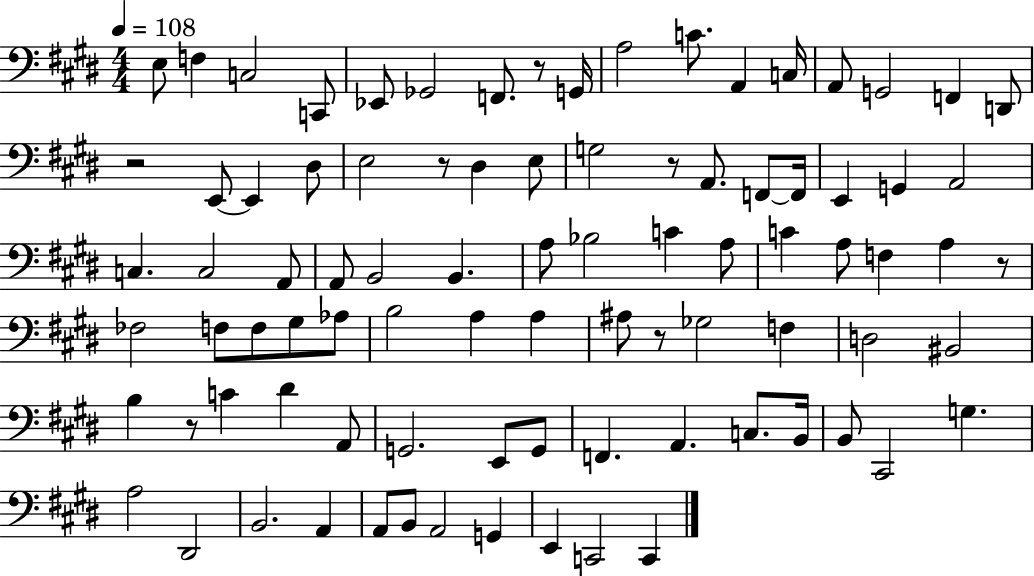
E3/e F3/q C3/h C2/e Eb2/e Gb2/h F2/e. R/e G2/s A3/h C4/e. A2/q C3/s A2/e G2/h F2/q D2/e R/h E2/e E2/q D#3/e E3/h R/e D#3/q E3/e G3/h R/e A2/e. F2/e F2/s E2/q G2/q A2/h C3/q. C3/h A2/e A2/e B2/h B2/q. A3/e Bb3/h C4/q A3/e C4/q A3/e F3/q A3/q R/e Fb3/h F3/e F3/e G#3/e Ab3/e B3/h A3/q A3/q A#3/e R/e Gb3/h F3/q D3/h B#2/h B3/q R/e C4/q D#4/q A2/e G2/h. E2/e G2/e F2/q. A2/q. C3/e. B2/s B2/e C#2/h G3/q. A3/h D#2/h B2/h. A2/q A2/e B2/e A2/h G2/q E2/q C2/h C2/q